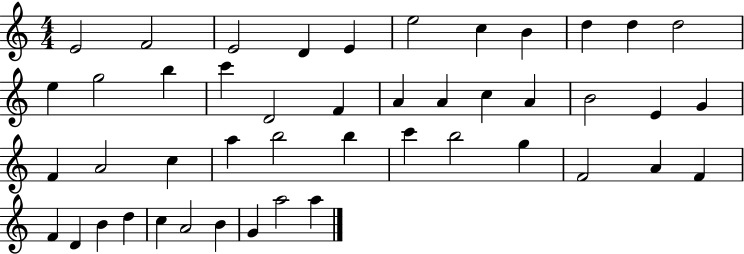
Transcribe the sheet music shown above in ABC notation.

X:1
T:
M:4/4
L:1/8
K:C
E4 F4 | E4 D2 E2 | e4 c2 B2 | d2 d2 d4 |
e2 g4 b2 | c'2 D4 F2 | A2 A2 c2 A2 | B4 E2 G2 |
F2 A4 c2 | a2 b4 b2 | c'2 b4 g2 | F4 A2 F2 |
F2 D2 B2 d2 | c2 A4 B2 | G2 a4 a2 |]